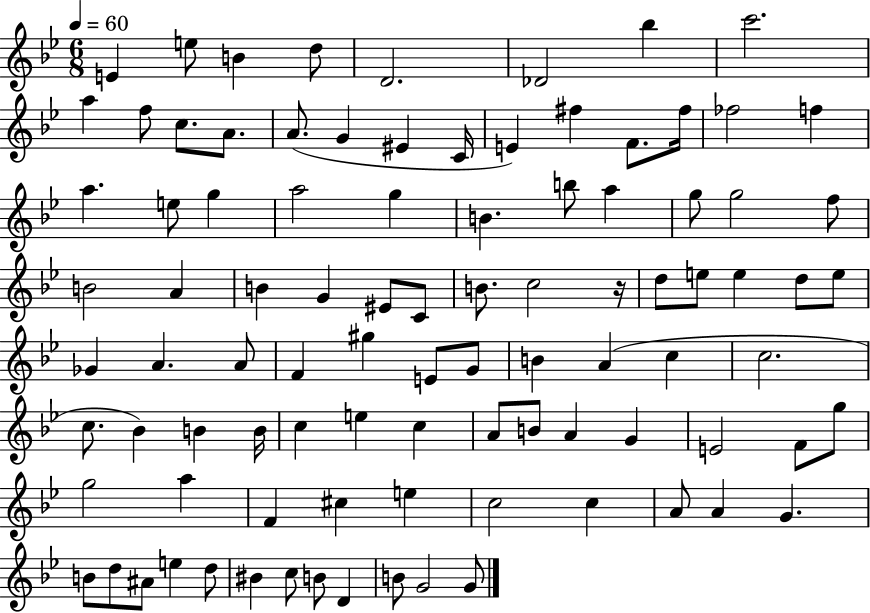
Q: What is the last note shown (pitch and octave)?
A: G4